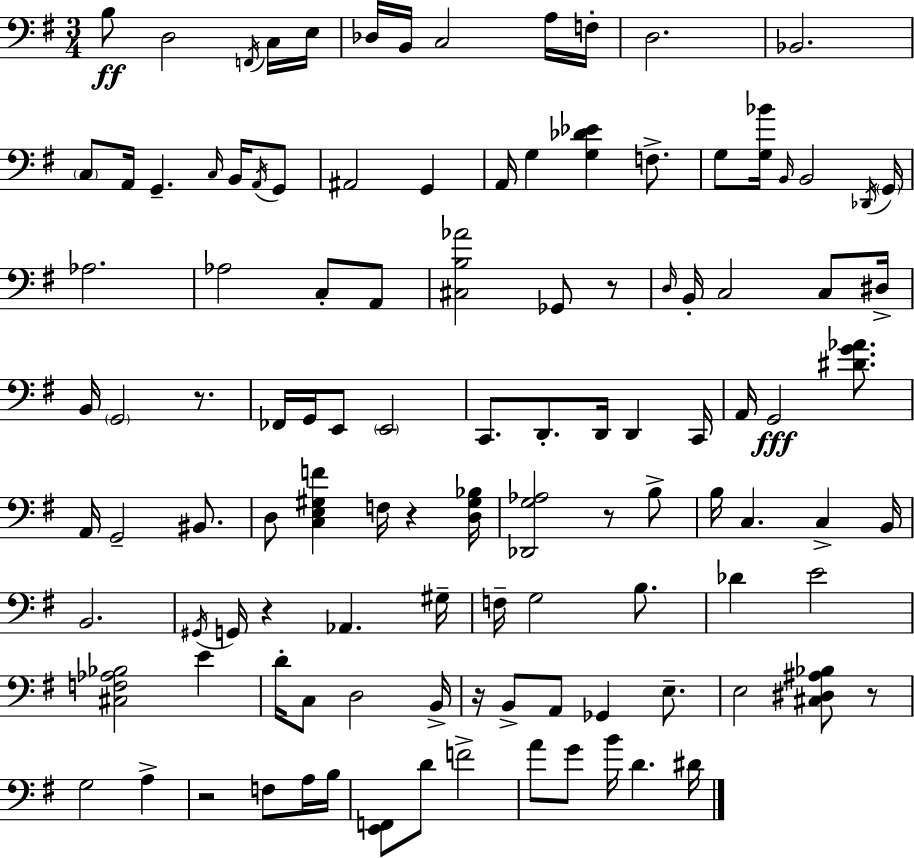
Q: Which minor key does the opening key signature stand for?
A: E minor